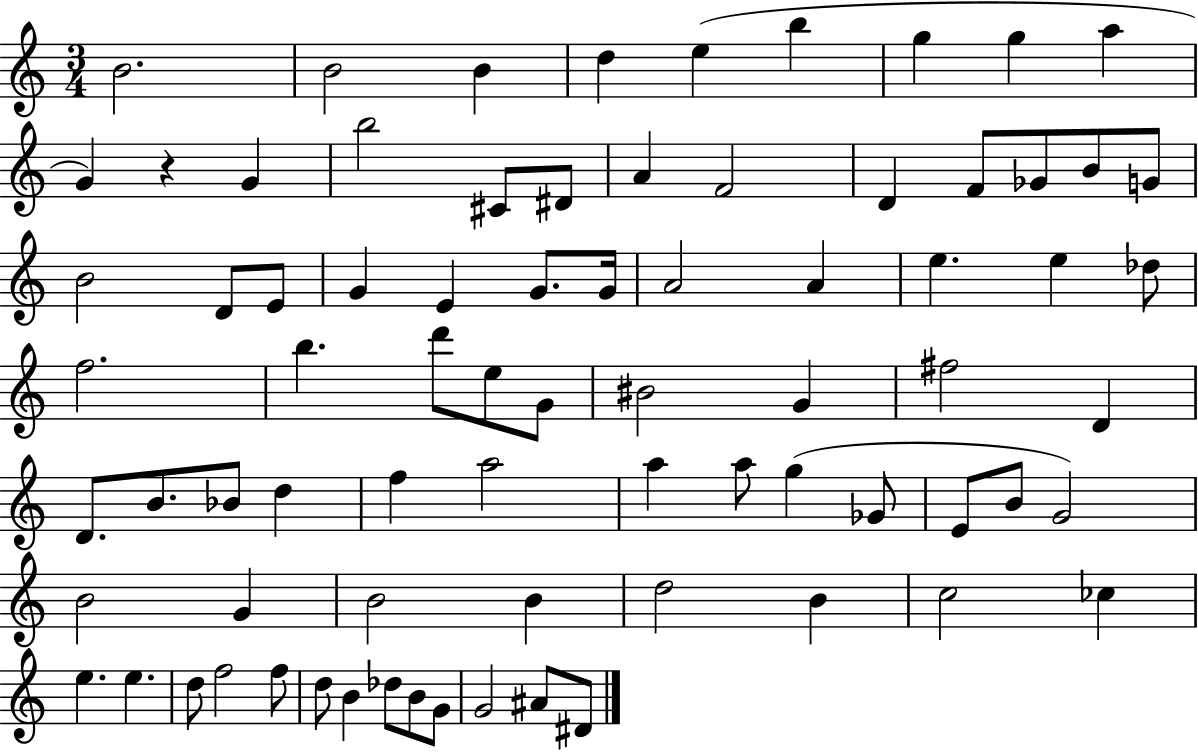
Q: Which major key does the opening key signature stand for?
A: C major